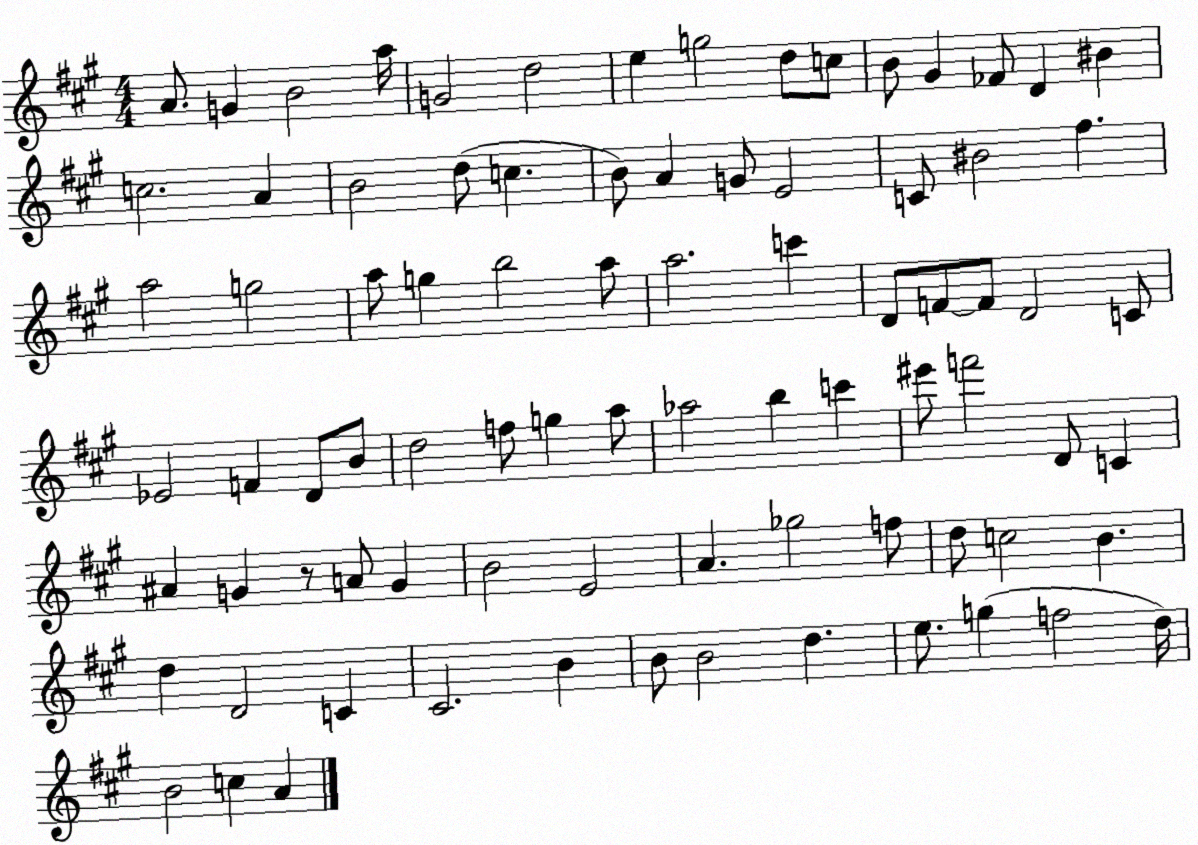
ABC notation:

X:1
T:
M:4/4
L:1/8
K:A
A3/2 =G2 B4 a/2 | =G4 d4 | e2 =g4 d =c | B G2 _F D2 ^B2 |
=c6 A2 | B4 (d =c3 | B) A2 =G E4 | =C ^B4 f3 |
a4 =g4 | a =g2 b4 a | a6 =c'2 | D =F- =F D4 =C |
_E4 =F2 D B | d4 =f =g2 a | _a4 b2 =c'2 | ^e' =f'4 D =C2 |
^A2 =G2 z =A =G2 | B4 E4 | A3 _g4 =f | d =c4 B3 |
d2 D4 =C2 | C6 B2 | B B4 d3 | e3/2 (=g2 =f4 d/2) |
B4 =c2 A2 |]